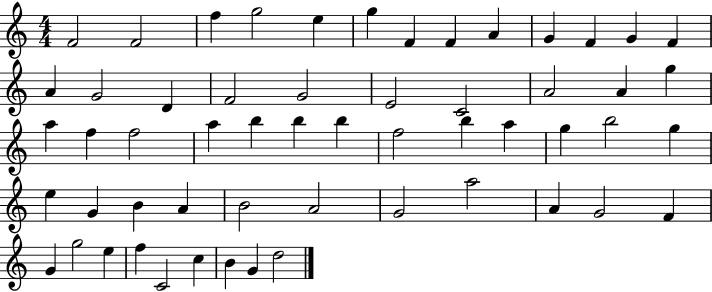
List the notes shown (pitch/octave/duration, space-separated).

F4/h F4/h F5/q G5/h E5/q G5/q F4/q F4/q A4/q G4/q F4/q G4/q F4/q A4/q G4/h D4/q F4/h G4/h E4/h C4/h A4/h A4/q G5/q A5/q F5/q F5/h A5/q B5/q B5/q B5/q F5/h B5/q A5/q G5/q B5/h G5/q E5/q G4/q B4/q A4/q B4/h A4/h G4/h A5/h A4/q G4/h F4/q G4/q G5/h E5/q F5/q C4/h C5/q B4/q G4/q D5/h